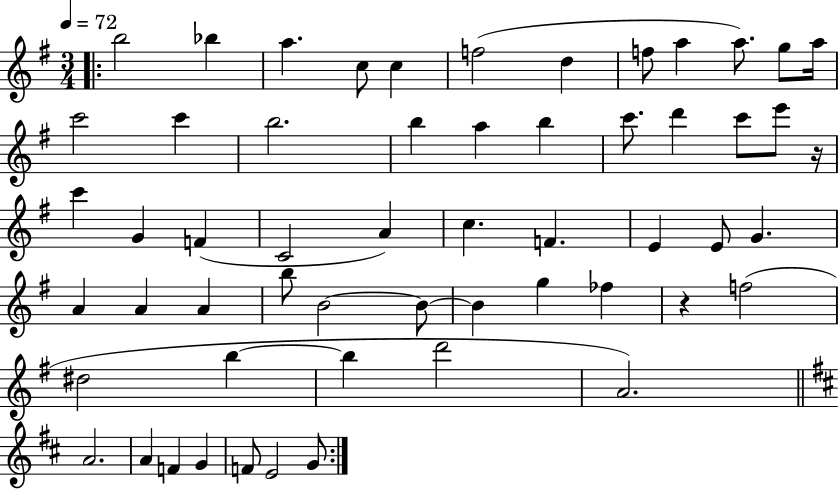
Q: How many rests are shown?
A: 2